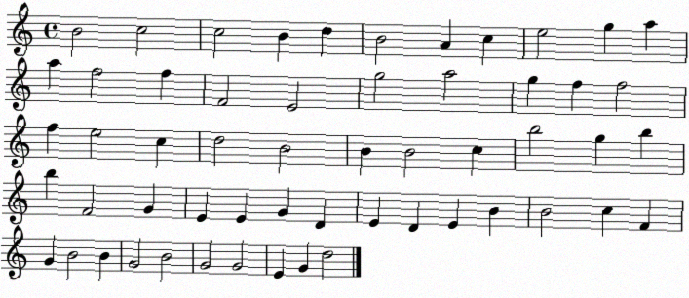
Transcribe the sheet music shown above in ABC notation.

X:1
T:
M:C
L:1/8
K:C
B4 c4 | c4 B2 d2 | B4 A2 c2 | e4 g2 a2 |
a2 f4 f2 | F4 E4 | g4 a4 | g2 f2 f4 |
f2 e4 c2 | d4 B4 | B2 B4 c2 | b4 g2 b2 |
b2 F4 G2 | E2 E2 G2 D2 | E2 D2 E2 B2 | B4 c2 F2 |
G2 B4 B2 | G4 B4 | G4 G4 | E2 G2 d4 |]